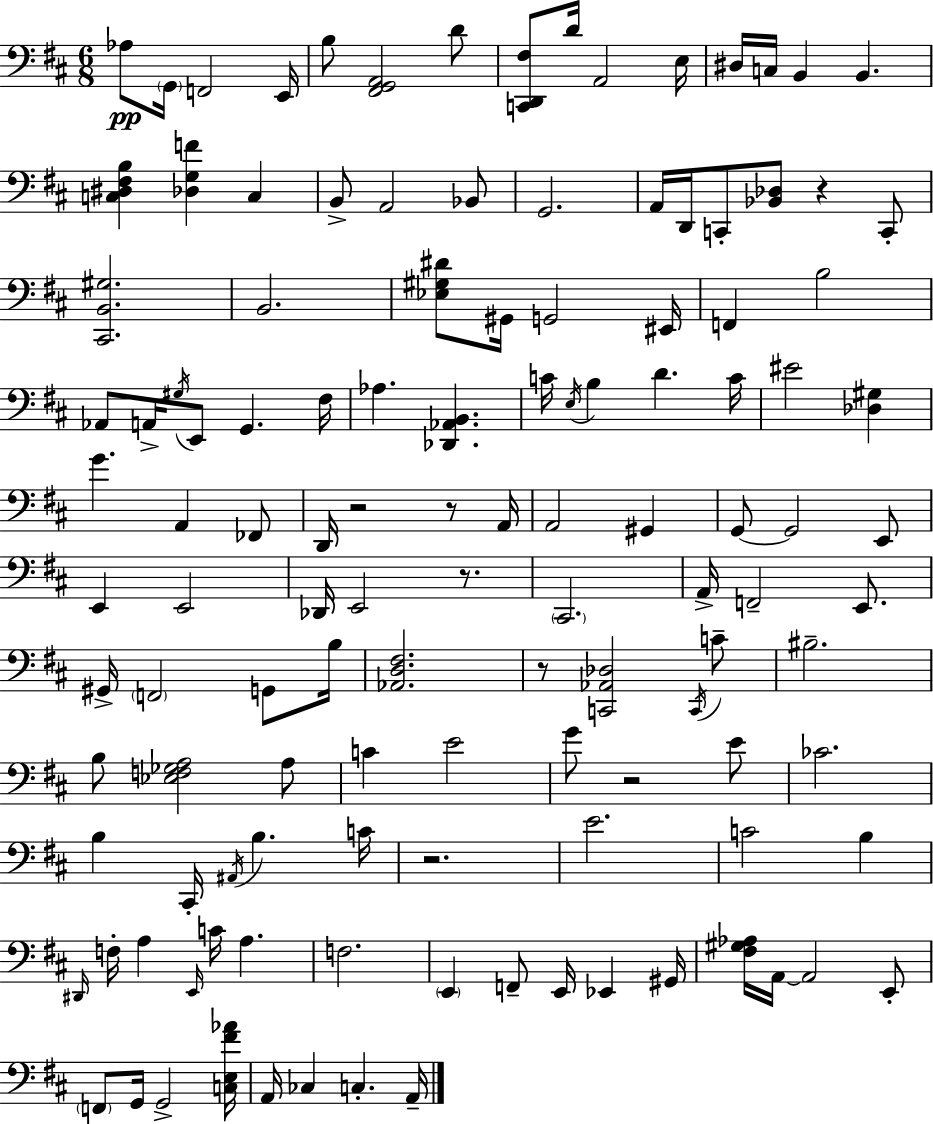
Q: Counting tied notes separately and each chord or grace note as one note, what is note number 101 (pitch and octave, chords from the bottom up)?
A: E2